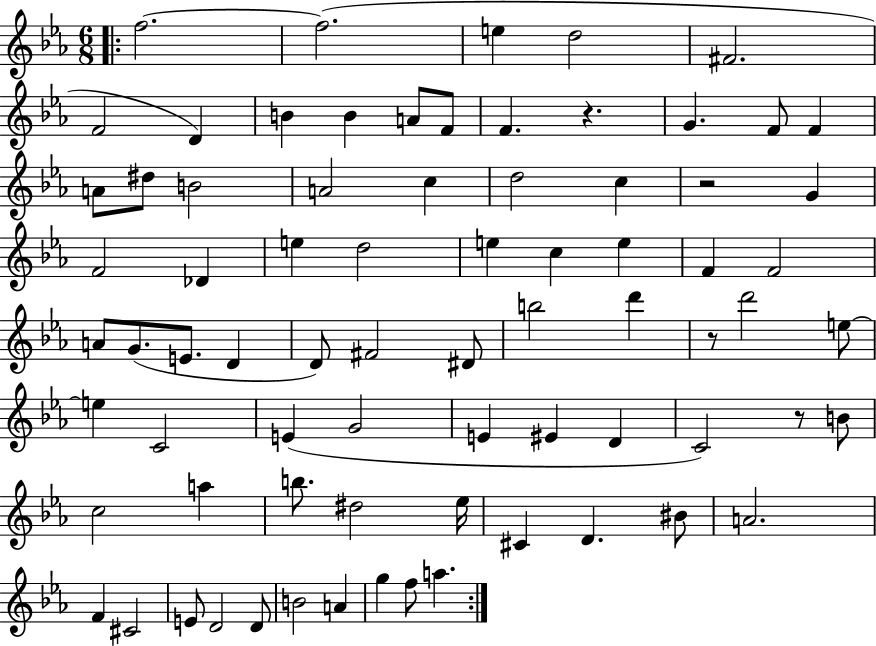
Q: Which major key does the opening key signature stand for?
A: Eb major